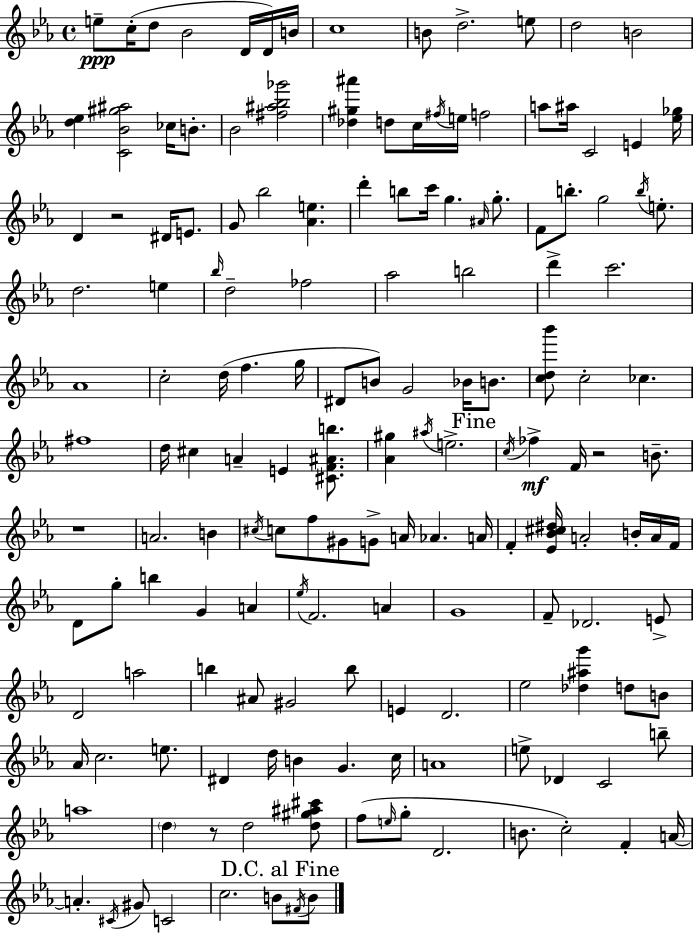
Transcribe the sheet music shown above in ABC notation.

X:1
T:
M:C
L:1/8
K:Cm
!ppp!!tenuto!=e (.c/2 d B4 D/2 D/2) =B/2 | c8 | =B !accent!d6 =e | d4 =B4 |
[de]2 [CB^g^a]4 _c/2 .=B3/2 | B4 [^f^ab_g']4 | [_d^g^a']2 =d c/2 {/^f/2} =e/2 =f4 | =a ^a/2 C4 =E2 [_e_g]/2 |
D2 z4 ^D/2 =E3/2 | G b4 [A=e]3 | .d'2 =b c'/2 g3 {^A/2} .g3/2 | F .=b3/2 g4 {/=b/2} .=e3/2 |
d6 =e2 | {b/2} !tenuto!d4 _f4 | a4 =b4 | !accent!d'2 c'6 |
A8 | .c4 (d/2 f3 g/2 | ^D =B) G4 _B/2 =B3/2 | [cdb'] .c4 _c3 |
^f8 | d/2 ^c2 !tenuto!=A2 =E2 [^CF^A=b]3/2 | [A^g]2 {/^a/2} !accent!=e6 "^Fine"| {/c/2} !mf!!accent!_f2 =F/2 z4 !tenuto!=B3/2 |
z8 | =A6 =B2 | {/^c/2} =c f ^G !accent!=G =A/2 _A3 =A/2 | .F2 [EB^c^d]/2 .=A4 .=B/2 =A/2 F/2 |
D .g =b2 G2 =A2 | {/e/2} F6 =A2 | G8 | !tenuto!F _D6 !accent!=E |
D4 =a4 | =b2 ^A ^G4 =b | =E2 D6 | e4 [_d^ag']2 =d =B |
A/2 c6 =e3/2 | ^D2 =d/2 =B2 G3 c/2 | =A8 | !accent!=e _D2 C4 !tenuto!=b |
=a8 | d2 z d4 [d^g^a^c'] | (f {=e/2} .g D6 | =B3/2 .c4) .F2 =A/2- |
.=A3 {/^C/2} ^G =C4 | c6 =B {/^F/2} =B "^D.C. al Fine"|]